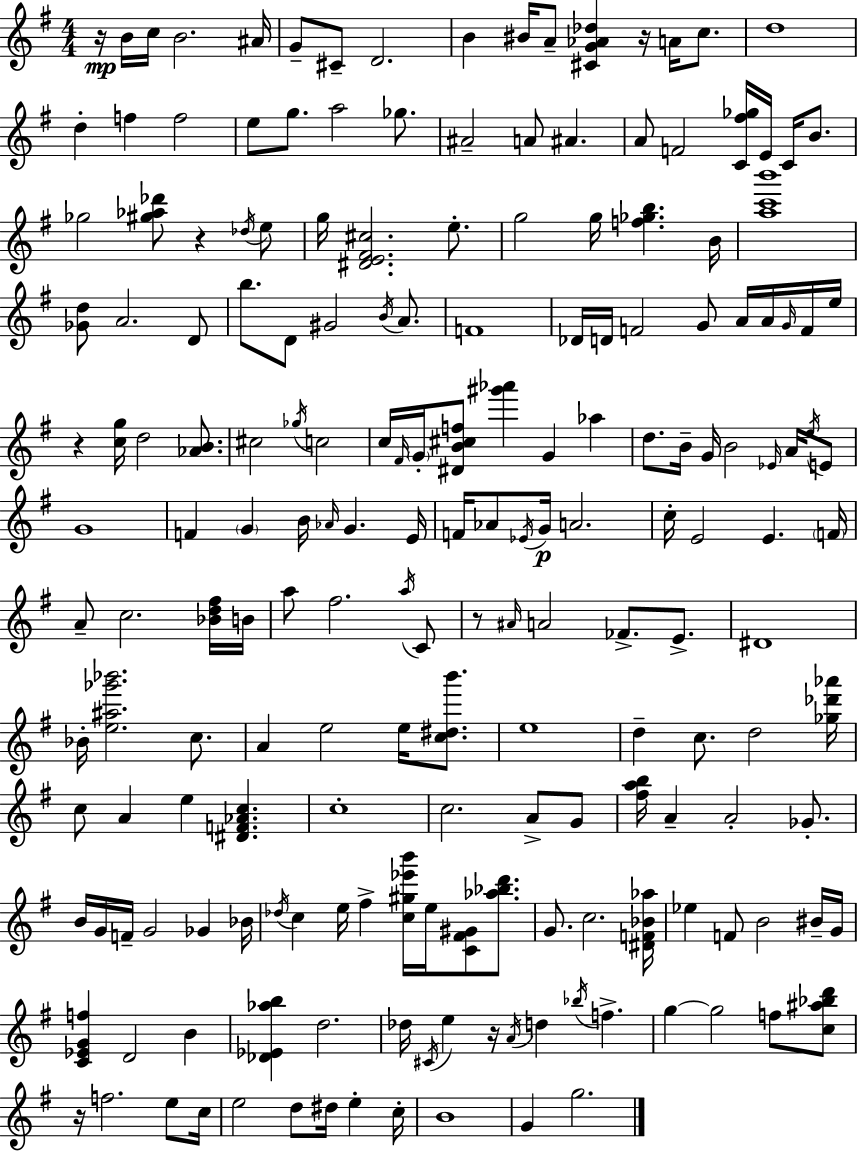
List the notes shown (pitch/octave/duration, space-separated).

R/s B4/s C5/s B4/h. A#4/s G4/e C#4/e D4/h. B4/q B#4/s A4/e [C#4,G4,Ab4,Db5]/q R/s A4/s C5/e. D5/w D5/q F5/q F5/h E5/e G5/e. A5/h Gb5/e. A#4/h A4/e A#4/q. A4/e F4/h [C4,F#5,Gb5]/s E4/s C4/s B4/e. Gb5/h [G#5,Ab5,Db6]/e R/q {Db5/s} E5/e G5/s [D#4,E4,F#4,C#5]/h. E5/e. G5/h G5/s [F5,Gb5,B5]/q. B4/s [A5,C6,B6]/w [Gb4,D5]/e A4/h. D4/e B5/e. D4/e G#4/h {B4/s} A4/e. F4/w Db4/s D4/s F4/h G4/e A4/s A4/s {G4/s} F4/s E5/s R/q [C5,G5]/s D5/h [Ab4,B4]/e. C#5/h {Gb5/s} C5/h C5/s {F#4/s} G4/s [D#4,B4,C#5,F5]/e [G#6,Ab6]/q G4/q Ab5/q D5/e. B4/s G4/s B4/h {Eb4/s} A4/s {E5/s} E4/e G4/w F4/q G4/q B4/s {Ab4/s} G4/q. E4/s F4/s Ab4/e {Eb4/s} G4/s A4/h. C5/s E4/h E4/q. F4/s A4/e C5/h. [Bb4,D5,F#5]/s B4/s A5/e F#5/h. {A5/s} C4/e R/e {A#4/s} A4/h Fb4/e. E4/e. D#4/w Bb4/s [E5,A#5,Gb6,Bb6]/h. C5/e. A4/q E5/h E5/s [C5,D#5,B6]/e. E5/w D5/q C5/e. D5/h [Gb5,Db6,Ab6]/s C5/e A4/q E5/q [D#4,F4,Ab4,C5]/q. C5/w C5/h. A4/e G4/e [F#5,A5,B5]/s A4/q A4/h Gb4/e. B4/s G4/s F4/s G4/h Gb4/q Bb4/s {Db5/s} C5/q E5/s F#5/q [C5,G#5,Eb6,B6]/s E5/s [C4,F#4,G#4]/e [Ab5,Bb5,D6]/e. G4/e. C5/h. [D#4,F4,Bb4,Ab5]/s Eb5/q F4/e B4/h B#4/s G4/s [C4,Eb4,G4,F5]/q D4/h B4/q [Db4,Eb4,Ab5,B5]/q D5/h. Db5/s {C#4/s} E5/q R/s {A4/s} D5/q {Bb5/s} F5/q. G5/q G5/h F5/e [C5,A#5,Bb5,D6]/e R/s F5/h. E5/e C5/s E5/h D5/e D#5/s E5/q C5/s B4/w G4/q G5/h.